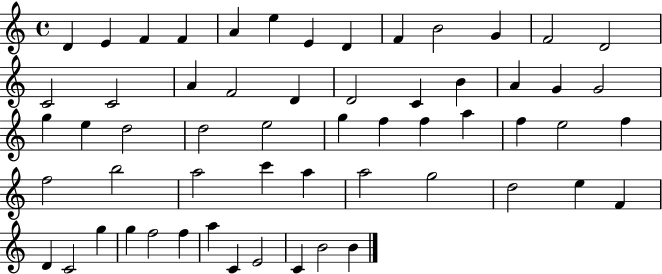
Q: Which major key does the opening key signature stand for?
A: C major